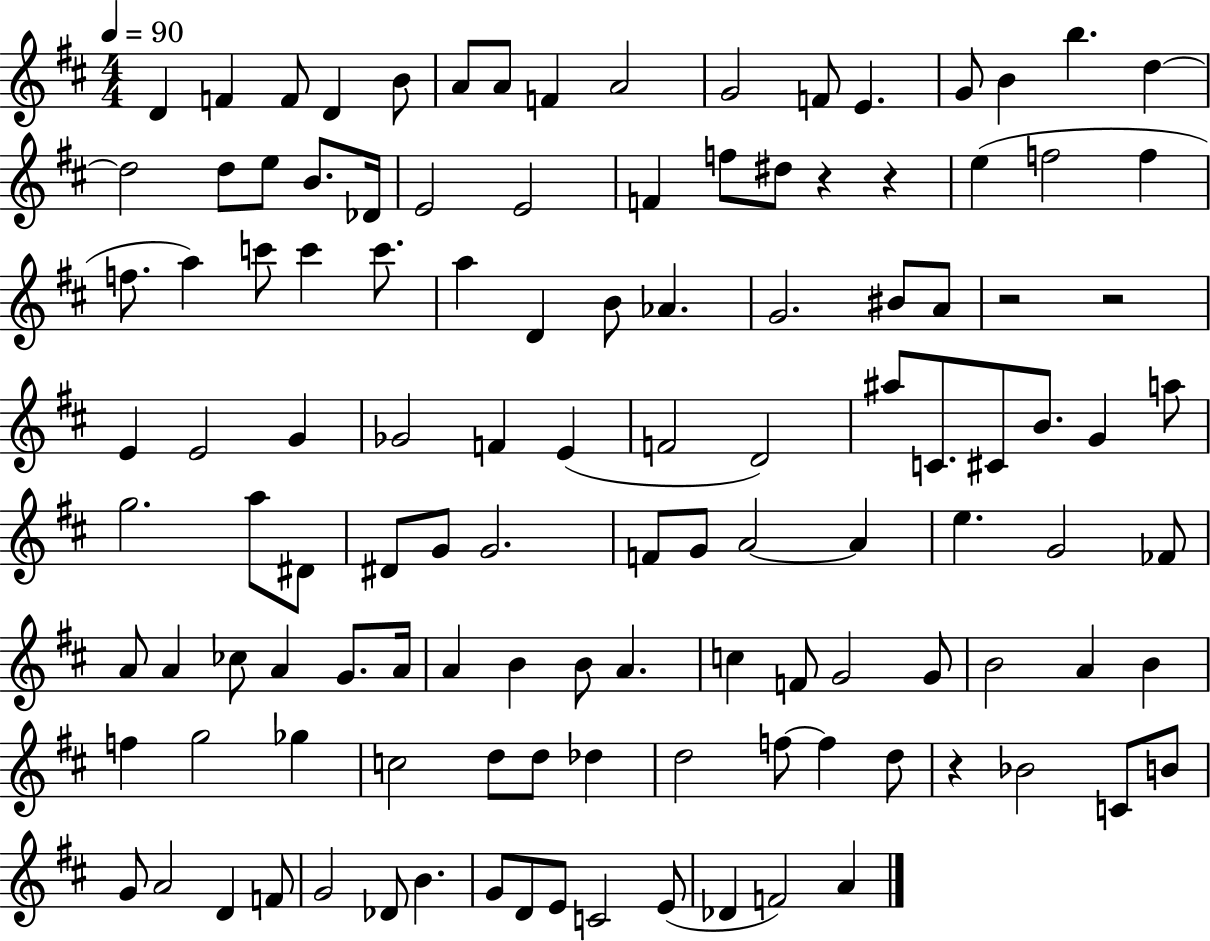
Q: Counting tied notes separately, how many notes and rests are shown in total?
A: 119